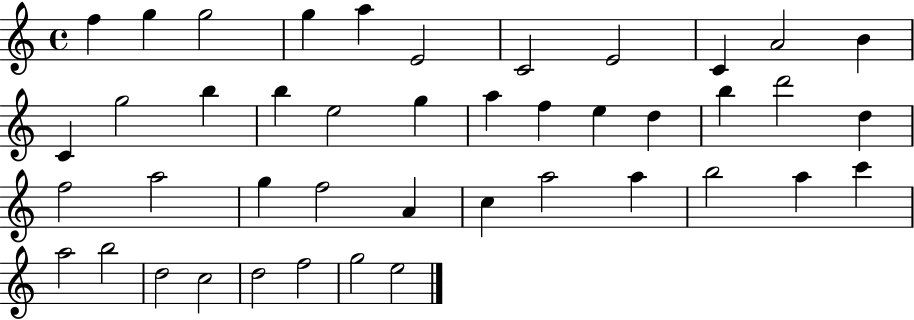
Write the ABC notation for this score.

X:1
T:
M:C
L:1/8
K:C
f2 g2 g4 | g2 a2 E4 | C4 E4 | C2 A4 B2 |
C2 g4 b2 | b2 e4 g2 | a2 f2 e2 d2 | b2 d'4 d2 |
f4 a4 | g2 f4 A2 | c2 a4 a2 | b4 a2 c'2 |
a4 b4 | d4 c4 | d4 f4 | g4 e4 |]